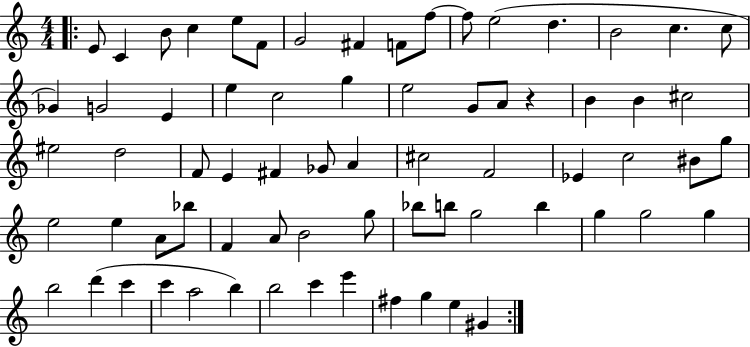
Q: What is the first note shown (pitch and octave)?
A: E4